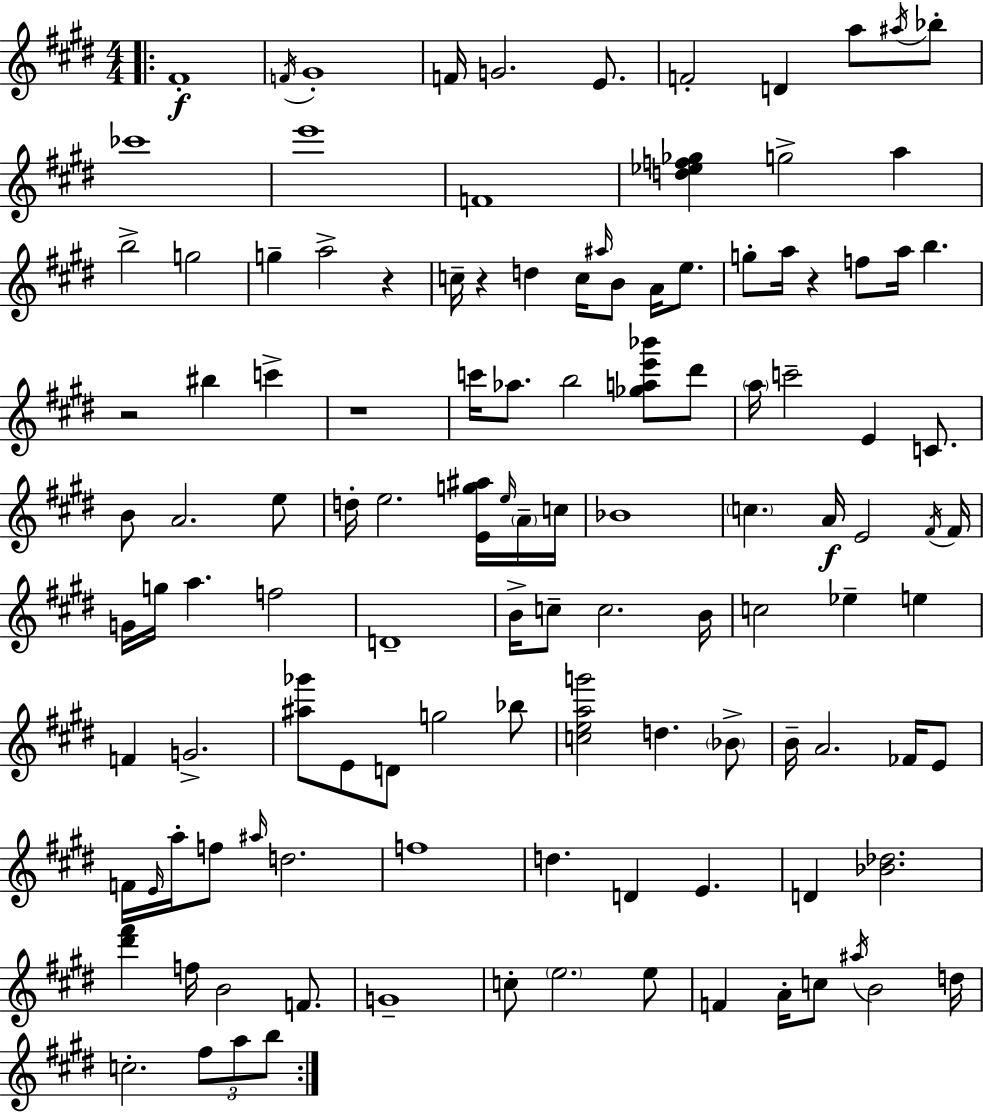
F#4/w {F4/s} G#4/w F4/s G4/h. E4/e. F4/h D4/q A5/e {A#5/s} Bb5/e Cb6/w E6/w F4/w [D5,Eb5,F5,Gb5]/q G5/h A5/q B5/h G5/h G5/q A5/h R/q C5/s R/q D5/q C5/s {A#5/s} B4/e A4/s E5/e. G5/e A5/s R/q F5/e A5/s B5/q. R/h B#5/q C6/q R/w C6/s Ab5/e. B5/h [Gb5,A5,E6,Bb6]/e D#6/e A5/s C6/h E4/q C4/e. B4/e A4/h. E5/e D5/s E5/h. [E4,G5,A#5]/s {E5/s} A4/s C5/s Bb4/w C5/q. A4/s E4/h {F#4/s} F#4/s G4/s G5/s A5/q. F5/h D4/w B4/s C5/e C5/h. B4/s C5/h Eb5/q E5/q F4/q G4/h. [A#5,Gb6]/e E4/e D4/e G5/h Bb5/e [C5,E5,A5,G6]/h D5/q. Bb4/e B4/s A4/h. Fb4/s E4/e F4/s {E4/s} A5/s F5/e {A#5/s} D5/h. F5/w D5/q. D4/q E4/q. D4/q [Bb4,Db5]/h. [D#6,F#6]/q F5/s B4/h F4/e. G4/w C5/e E5/h. E5/e F4/q A4/s C5/e {A#5/s} B4/h D5/s C5/h. 3(F#5/e A5/e B5/e)